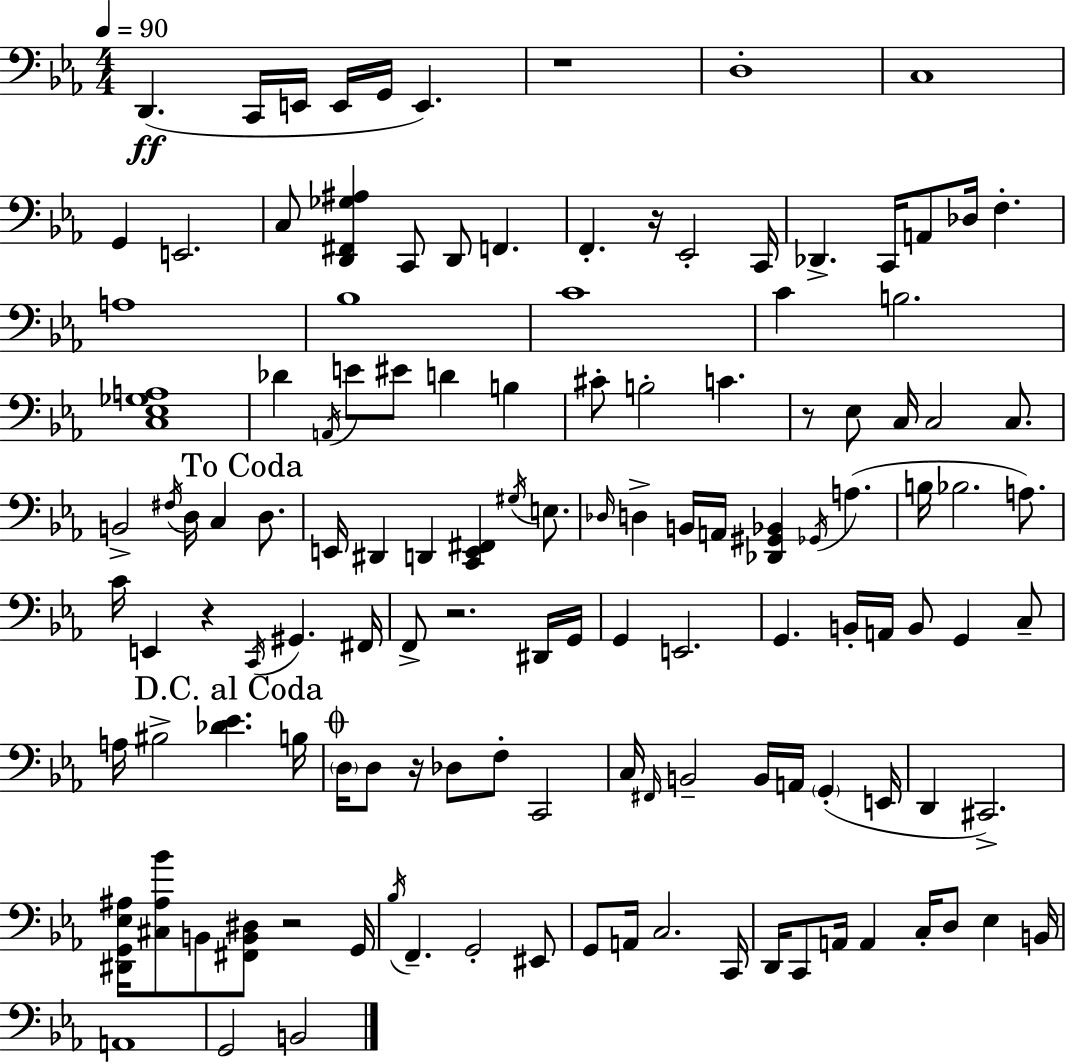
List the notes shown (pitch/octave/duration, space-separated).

D2/q. C2/s E2/s E2/s G2/s E2/q. R/w D3/w C3/w G2/q E2/h. C3/e [D2,F#2,Gb3,A#3]/q C2/e D2/e F2/q. F2/q. R/s Eb2/h C2/s Db2/q. C2/s A2/e Db3/s F3/q. A3/w Bb3/w C4/w C4/q B3/h. [C3,Eb3,Gb3,A3]/w Db4/q {A2/s} E4/e E#4/e D4/q B3/q C#4/e B3/h C4/q. R/e Eb3/e C3/s C3/h C3/e. B2/h {F#3/s} D3/s C3/q D3/e. E2/s D#2/q D2/q [C2,E2,F#2]/q {G#3/s} E3/e. {Db3/s} D3/q B2/s A2/s [Db2,G#2,Bb2]/q {Gb2/s} A3/q. B3/s Bb3/h. A3/e. C4/s E2/q R/q {C2/s} G#2/q. F#2/s F2/e R/h. D#2/s G2/s G2/q E2/h. G2/q. B2/s A2/s B2/e G2/q C3/e A3/s B#3/h [Db4,Eb4]/q. B3/s D3/s D3/e R/s Db3/e F3/e C2/h C3/s {F#2/s} B2/h B2/s A2/s G2/q E2/s D2/q C#2/h. [D#2,G2,Eb3,A#3]/s [C#3,A#3,Bb4]/e B2/e [F#2,B2,D#3]/e R/h G2/s {Bb3/s} F2/q. G2/h E#2/e G2/e A2/s C3/h. C2/s D2/s C2/e A2/s A2/q C3/s D3/e Eb3/q B2/s A2/w G2/h B2/h